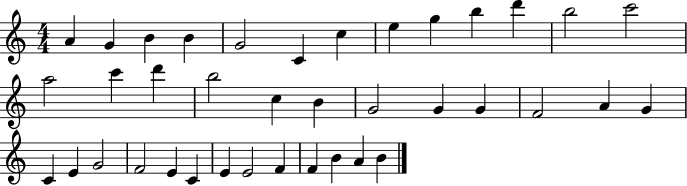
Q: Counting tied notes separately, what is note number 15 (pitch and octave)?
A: C6